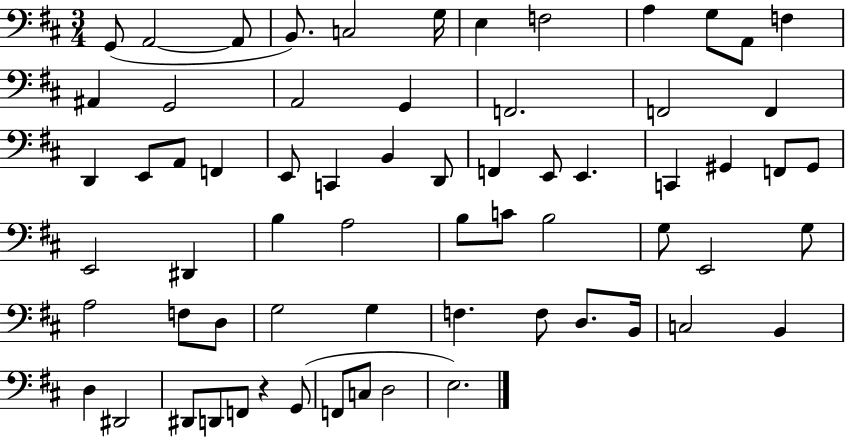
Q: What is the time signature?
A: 3/4